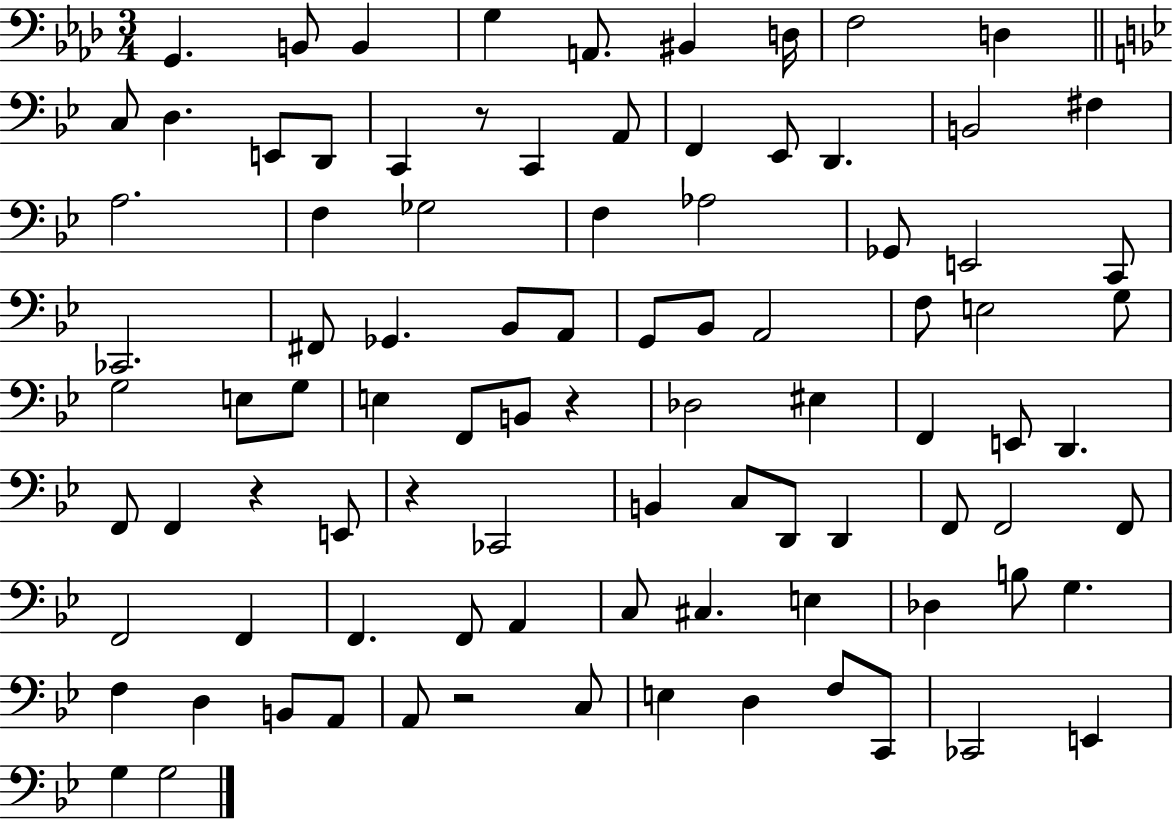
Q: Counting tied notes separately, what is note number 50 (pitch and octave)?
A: E2